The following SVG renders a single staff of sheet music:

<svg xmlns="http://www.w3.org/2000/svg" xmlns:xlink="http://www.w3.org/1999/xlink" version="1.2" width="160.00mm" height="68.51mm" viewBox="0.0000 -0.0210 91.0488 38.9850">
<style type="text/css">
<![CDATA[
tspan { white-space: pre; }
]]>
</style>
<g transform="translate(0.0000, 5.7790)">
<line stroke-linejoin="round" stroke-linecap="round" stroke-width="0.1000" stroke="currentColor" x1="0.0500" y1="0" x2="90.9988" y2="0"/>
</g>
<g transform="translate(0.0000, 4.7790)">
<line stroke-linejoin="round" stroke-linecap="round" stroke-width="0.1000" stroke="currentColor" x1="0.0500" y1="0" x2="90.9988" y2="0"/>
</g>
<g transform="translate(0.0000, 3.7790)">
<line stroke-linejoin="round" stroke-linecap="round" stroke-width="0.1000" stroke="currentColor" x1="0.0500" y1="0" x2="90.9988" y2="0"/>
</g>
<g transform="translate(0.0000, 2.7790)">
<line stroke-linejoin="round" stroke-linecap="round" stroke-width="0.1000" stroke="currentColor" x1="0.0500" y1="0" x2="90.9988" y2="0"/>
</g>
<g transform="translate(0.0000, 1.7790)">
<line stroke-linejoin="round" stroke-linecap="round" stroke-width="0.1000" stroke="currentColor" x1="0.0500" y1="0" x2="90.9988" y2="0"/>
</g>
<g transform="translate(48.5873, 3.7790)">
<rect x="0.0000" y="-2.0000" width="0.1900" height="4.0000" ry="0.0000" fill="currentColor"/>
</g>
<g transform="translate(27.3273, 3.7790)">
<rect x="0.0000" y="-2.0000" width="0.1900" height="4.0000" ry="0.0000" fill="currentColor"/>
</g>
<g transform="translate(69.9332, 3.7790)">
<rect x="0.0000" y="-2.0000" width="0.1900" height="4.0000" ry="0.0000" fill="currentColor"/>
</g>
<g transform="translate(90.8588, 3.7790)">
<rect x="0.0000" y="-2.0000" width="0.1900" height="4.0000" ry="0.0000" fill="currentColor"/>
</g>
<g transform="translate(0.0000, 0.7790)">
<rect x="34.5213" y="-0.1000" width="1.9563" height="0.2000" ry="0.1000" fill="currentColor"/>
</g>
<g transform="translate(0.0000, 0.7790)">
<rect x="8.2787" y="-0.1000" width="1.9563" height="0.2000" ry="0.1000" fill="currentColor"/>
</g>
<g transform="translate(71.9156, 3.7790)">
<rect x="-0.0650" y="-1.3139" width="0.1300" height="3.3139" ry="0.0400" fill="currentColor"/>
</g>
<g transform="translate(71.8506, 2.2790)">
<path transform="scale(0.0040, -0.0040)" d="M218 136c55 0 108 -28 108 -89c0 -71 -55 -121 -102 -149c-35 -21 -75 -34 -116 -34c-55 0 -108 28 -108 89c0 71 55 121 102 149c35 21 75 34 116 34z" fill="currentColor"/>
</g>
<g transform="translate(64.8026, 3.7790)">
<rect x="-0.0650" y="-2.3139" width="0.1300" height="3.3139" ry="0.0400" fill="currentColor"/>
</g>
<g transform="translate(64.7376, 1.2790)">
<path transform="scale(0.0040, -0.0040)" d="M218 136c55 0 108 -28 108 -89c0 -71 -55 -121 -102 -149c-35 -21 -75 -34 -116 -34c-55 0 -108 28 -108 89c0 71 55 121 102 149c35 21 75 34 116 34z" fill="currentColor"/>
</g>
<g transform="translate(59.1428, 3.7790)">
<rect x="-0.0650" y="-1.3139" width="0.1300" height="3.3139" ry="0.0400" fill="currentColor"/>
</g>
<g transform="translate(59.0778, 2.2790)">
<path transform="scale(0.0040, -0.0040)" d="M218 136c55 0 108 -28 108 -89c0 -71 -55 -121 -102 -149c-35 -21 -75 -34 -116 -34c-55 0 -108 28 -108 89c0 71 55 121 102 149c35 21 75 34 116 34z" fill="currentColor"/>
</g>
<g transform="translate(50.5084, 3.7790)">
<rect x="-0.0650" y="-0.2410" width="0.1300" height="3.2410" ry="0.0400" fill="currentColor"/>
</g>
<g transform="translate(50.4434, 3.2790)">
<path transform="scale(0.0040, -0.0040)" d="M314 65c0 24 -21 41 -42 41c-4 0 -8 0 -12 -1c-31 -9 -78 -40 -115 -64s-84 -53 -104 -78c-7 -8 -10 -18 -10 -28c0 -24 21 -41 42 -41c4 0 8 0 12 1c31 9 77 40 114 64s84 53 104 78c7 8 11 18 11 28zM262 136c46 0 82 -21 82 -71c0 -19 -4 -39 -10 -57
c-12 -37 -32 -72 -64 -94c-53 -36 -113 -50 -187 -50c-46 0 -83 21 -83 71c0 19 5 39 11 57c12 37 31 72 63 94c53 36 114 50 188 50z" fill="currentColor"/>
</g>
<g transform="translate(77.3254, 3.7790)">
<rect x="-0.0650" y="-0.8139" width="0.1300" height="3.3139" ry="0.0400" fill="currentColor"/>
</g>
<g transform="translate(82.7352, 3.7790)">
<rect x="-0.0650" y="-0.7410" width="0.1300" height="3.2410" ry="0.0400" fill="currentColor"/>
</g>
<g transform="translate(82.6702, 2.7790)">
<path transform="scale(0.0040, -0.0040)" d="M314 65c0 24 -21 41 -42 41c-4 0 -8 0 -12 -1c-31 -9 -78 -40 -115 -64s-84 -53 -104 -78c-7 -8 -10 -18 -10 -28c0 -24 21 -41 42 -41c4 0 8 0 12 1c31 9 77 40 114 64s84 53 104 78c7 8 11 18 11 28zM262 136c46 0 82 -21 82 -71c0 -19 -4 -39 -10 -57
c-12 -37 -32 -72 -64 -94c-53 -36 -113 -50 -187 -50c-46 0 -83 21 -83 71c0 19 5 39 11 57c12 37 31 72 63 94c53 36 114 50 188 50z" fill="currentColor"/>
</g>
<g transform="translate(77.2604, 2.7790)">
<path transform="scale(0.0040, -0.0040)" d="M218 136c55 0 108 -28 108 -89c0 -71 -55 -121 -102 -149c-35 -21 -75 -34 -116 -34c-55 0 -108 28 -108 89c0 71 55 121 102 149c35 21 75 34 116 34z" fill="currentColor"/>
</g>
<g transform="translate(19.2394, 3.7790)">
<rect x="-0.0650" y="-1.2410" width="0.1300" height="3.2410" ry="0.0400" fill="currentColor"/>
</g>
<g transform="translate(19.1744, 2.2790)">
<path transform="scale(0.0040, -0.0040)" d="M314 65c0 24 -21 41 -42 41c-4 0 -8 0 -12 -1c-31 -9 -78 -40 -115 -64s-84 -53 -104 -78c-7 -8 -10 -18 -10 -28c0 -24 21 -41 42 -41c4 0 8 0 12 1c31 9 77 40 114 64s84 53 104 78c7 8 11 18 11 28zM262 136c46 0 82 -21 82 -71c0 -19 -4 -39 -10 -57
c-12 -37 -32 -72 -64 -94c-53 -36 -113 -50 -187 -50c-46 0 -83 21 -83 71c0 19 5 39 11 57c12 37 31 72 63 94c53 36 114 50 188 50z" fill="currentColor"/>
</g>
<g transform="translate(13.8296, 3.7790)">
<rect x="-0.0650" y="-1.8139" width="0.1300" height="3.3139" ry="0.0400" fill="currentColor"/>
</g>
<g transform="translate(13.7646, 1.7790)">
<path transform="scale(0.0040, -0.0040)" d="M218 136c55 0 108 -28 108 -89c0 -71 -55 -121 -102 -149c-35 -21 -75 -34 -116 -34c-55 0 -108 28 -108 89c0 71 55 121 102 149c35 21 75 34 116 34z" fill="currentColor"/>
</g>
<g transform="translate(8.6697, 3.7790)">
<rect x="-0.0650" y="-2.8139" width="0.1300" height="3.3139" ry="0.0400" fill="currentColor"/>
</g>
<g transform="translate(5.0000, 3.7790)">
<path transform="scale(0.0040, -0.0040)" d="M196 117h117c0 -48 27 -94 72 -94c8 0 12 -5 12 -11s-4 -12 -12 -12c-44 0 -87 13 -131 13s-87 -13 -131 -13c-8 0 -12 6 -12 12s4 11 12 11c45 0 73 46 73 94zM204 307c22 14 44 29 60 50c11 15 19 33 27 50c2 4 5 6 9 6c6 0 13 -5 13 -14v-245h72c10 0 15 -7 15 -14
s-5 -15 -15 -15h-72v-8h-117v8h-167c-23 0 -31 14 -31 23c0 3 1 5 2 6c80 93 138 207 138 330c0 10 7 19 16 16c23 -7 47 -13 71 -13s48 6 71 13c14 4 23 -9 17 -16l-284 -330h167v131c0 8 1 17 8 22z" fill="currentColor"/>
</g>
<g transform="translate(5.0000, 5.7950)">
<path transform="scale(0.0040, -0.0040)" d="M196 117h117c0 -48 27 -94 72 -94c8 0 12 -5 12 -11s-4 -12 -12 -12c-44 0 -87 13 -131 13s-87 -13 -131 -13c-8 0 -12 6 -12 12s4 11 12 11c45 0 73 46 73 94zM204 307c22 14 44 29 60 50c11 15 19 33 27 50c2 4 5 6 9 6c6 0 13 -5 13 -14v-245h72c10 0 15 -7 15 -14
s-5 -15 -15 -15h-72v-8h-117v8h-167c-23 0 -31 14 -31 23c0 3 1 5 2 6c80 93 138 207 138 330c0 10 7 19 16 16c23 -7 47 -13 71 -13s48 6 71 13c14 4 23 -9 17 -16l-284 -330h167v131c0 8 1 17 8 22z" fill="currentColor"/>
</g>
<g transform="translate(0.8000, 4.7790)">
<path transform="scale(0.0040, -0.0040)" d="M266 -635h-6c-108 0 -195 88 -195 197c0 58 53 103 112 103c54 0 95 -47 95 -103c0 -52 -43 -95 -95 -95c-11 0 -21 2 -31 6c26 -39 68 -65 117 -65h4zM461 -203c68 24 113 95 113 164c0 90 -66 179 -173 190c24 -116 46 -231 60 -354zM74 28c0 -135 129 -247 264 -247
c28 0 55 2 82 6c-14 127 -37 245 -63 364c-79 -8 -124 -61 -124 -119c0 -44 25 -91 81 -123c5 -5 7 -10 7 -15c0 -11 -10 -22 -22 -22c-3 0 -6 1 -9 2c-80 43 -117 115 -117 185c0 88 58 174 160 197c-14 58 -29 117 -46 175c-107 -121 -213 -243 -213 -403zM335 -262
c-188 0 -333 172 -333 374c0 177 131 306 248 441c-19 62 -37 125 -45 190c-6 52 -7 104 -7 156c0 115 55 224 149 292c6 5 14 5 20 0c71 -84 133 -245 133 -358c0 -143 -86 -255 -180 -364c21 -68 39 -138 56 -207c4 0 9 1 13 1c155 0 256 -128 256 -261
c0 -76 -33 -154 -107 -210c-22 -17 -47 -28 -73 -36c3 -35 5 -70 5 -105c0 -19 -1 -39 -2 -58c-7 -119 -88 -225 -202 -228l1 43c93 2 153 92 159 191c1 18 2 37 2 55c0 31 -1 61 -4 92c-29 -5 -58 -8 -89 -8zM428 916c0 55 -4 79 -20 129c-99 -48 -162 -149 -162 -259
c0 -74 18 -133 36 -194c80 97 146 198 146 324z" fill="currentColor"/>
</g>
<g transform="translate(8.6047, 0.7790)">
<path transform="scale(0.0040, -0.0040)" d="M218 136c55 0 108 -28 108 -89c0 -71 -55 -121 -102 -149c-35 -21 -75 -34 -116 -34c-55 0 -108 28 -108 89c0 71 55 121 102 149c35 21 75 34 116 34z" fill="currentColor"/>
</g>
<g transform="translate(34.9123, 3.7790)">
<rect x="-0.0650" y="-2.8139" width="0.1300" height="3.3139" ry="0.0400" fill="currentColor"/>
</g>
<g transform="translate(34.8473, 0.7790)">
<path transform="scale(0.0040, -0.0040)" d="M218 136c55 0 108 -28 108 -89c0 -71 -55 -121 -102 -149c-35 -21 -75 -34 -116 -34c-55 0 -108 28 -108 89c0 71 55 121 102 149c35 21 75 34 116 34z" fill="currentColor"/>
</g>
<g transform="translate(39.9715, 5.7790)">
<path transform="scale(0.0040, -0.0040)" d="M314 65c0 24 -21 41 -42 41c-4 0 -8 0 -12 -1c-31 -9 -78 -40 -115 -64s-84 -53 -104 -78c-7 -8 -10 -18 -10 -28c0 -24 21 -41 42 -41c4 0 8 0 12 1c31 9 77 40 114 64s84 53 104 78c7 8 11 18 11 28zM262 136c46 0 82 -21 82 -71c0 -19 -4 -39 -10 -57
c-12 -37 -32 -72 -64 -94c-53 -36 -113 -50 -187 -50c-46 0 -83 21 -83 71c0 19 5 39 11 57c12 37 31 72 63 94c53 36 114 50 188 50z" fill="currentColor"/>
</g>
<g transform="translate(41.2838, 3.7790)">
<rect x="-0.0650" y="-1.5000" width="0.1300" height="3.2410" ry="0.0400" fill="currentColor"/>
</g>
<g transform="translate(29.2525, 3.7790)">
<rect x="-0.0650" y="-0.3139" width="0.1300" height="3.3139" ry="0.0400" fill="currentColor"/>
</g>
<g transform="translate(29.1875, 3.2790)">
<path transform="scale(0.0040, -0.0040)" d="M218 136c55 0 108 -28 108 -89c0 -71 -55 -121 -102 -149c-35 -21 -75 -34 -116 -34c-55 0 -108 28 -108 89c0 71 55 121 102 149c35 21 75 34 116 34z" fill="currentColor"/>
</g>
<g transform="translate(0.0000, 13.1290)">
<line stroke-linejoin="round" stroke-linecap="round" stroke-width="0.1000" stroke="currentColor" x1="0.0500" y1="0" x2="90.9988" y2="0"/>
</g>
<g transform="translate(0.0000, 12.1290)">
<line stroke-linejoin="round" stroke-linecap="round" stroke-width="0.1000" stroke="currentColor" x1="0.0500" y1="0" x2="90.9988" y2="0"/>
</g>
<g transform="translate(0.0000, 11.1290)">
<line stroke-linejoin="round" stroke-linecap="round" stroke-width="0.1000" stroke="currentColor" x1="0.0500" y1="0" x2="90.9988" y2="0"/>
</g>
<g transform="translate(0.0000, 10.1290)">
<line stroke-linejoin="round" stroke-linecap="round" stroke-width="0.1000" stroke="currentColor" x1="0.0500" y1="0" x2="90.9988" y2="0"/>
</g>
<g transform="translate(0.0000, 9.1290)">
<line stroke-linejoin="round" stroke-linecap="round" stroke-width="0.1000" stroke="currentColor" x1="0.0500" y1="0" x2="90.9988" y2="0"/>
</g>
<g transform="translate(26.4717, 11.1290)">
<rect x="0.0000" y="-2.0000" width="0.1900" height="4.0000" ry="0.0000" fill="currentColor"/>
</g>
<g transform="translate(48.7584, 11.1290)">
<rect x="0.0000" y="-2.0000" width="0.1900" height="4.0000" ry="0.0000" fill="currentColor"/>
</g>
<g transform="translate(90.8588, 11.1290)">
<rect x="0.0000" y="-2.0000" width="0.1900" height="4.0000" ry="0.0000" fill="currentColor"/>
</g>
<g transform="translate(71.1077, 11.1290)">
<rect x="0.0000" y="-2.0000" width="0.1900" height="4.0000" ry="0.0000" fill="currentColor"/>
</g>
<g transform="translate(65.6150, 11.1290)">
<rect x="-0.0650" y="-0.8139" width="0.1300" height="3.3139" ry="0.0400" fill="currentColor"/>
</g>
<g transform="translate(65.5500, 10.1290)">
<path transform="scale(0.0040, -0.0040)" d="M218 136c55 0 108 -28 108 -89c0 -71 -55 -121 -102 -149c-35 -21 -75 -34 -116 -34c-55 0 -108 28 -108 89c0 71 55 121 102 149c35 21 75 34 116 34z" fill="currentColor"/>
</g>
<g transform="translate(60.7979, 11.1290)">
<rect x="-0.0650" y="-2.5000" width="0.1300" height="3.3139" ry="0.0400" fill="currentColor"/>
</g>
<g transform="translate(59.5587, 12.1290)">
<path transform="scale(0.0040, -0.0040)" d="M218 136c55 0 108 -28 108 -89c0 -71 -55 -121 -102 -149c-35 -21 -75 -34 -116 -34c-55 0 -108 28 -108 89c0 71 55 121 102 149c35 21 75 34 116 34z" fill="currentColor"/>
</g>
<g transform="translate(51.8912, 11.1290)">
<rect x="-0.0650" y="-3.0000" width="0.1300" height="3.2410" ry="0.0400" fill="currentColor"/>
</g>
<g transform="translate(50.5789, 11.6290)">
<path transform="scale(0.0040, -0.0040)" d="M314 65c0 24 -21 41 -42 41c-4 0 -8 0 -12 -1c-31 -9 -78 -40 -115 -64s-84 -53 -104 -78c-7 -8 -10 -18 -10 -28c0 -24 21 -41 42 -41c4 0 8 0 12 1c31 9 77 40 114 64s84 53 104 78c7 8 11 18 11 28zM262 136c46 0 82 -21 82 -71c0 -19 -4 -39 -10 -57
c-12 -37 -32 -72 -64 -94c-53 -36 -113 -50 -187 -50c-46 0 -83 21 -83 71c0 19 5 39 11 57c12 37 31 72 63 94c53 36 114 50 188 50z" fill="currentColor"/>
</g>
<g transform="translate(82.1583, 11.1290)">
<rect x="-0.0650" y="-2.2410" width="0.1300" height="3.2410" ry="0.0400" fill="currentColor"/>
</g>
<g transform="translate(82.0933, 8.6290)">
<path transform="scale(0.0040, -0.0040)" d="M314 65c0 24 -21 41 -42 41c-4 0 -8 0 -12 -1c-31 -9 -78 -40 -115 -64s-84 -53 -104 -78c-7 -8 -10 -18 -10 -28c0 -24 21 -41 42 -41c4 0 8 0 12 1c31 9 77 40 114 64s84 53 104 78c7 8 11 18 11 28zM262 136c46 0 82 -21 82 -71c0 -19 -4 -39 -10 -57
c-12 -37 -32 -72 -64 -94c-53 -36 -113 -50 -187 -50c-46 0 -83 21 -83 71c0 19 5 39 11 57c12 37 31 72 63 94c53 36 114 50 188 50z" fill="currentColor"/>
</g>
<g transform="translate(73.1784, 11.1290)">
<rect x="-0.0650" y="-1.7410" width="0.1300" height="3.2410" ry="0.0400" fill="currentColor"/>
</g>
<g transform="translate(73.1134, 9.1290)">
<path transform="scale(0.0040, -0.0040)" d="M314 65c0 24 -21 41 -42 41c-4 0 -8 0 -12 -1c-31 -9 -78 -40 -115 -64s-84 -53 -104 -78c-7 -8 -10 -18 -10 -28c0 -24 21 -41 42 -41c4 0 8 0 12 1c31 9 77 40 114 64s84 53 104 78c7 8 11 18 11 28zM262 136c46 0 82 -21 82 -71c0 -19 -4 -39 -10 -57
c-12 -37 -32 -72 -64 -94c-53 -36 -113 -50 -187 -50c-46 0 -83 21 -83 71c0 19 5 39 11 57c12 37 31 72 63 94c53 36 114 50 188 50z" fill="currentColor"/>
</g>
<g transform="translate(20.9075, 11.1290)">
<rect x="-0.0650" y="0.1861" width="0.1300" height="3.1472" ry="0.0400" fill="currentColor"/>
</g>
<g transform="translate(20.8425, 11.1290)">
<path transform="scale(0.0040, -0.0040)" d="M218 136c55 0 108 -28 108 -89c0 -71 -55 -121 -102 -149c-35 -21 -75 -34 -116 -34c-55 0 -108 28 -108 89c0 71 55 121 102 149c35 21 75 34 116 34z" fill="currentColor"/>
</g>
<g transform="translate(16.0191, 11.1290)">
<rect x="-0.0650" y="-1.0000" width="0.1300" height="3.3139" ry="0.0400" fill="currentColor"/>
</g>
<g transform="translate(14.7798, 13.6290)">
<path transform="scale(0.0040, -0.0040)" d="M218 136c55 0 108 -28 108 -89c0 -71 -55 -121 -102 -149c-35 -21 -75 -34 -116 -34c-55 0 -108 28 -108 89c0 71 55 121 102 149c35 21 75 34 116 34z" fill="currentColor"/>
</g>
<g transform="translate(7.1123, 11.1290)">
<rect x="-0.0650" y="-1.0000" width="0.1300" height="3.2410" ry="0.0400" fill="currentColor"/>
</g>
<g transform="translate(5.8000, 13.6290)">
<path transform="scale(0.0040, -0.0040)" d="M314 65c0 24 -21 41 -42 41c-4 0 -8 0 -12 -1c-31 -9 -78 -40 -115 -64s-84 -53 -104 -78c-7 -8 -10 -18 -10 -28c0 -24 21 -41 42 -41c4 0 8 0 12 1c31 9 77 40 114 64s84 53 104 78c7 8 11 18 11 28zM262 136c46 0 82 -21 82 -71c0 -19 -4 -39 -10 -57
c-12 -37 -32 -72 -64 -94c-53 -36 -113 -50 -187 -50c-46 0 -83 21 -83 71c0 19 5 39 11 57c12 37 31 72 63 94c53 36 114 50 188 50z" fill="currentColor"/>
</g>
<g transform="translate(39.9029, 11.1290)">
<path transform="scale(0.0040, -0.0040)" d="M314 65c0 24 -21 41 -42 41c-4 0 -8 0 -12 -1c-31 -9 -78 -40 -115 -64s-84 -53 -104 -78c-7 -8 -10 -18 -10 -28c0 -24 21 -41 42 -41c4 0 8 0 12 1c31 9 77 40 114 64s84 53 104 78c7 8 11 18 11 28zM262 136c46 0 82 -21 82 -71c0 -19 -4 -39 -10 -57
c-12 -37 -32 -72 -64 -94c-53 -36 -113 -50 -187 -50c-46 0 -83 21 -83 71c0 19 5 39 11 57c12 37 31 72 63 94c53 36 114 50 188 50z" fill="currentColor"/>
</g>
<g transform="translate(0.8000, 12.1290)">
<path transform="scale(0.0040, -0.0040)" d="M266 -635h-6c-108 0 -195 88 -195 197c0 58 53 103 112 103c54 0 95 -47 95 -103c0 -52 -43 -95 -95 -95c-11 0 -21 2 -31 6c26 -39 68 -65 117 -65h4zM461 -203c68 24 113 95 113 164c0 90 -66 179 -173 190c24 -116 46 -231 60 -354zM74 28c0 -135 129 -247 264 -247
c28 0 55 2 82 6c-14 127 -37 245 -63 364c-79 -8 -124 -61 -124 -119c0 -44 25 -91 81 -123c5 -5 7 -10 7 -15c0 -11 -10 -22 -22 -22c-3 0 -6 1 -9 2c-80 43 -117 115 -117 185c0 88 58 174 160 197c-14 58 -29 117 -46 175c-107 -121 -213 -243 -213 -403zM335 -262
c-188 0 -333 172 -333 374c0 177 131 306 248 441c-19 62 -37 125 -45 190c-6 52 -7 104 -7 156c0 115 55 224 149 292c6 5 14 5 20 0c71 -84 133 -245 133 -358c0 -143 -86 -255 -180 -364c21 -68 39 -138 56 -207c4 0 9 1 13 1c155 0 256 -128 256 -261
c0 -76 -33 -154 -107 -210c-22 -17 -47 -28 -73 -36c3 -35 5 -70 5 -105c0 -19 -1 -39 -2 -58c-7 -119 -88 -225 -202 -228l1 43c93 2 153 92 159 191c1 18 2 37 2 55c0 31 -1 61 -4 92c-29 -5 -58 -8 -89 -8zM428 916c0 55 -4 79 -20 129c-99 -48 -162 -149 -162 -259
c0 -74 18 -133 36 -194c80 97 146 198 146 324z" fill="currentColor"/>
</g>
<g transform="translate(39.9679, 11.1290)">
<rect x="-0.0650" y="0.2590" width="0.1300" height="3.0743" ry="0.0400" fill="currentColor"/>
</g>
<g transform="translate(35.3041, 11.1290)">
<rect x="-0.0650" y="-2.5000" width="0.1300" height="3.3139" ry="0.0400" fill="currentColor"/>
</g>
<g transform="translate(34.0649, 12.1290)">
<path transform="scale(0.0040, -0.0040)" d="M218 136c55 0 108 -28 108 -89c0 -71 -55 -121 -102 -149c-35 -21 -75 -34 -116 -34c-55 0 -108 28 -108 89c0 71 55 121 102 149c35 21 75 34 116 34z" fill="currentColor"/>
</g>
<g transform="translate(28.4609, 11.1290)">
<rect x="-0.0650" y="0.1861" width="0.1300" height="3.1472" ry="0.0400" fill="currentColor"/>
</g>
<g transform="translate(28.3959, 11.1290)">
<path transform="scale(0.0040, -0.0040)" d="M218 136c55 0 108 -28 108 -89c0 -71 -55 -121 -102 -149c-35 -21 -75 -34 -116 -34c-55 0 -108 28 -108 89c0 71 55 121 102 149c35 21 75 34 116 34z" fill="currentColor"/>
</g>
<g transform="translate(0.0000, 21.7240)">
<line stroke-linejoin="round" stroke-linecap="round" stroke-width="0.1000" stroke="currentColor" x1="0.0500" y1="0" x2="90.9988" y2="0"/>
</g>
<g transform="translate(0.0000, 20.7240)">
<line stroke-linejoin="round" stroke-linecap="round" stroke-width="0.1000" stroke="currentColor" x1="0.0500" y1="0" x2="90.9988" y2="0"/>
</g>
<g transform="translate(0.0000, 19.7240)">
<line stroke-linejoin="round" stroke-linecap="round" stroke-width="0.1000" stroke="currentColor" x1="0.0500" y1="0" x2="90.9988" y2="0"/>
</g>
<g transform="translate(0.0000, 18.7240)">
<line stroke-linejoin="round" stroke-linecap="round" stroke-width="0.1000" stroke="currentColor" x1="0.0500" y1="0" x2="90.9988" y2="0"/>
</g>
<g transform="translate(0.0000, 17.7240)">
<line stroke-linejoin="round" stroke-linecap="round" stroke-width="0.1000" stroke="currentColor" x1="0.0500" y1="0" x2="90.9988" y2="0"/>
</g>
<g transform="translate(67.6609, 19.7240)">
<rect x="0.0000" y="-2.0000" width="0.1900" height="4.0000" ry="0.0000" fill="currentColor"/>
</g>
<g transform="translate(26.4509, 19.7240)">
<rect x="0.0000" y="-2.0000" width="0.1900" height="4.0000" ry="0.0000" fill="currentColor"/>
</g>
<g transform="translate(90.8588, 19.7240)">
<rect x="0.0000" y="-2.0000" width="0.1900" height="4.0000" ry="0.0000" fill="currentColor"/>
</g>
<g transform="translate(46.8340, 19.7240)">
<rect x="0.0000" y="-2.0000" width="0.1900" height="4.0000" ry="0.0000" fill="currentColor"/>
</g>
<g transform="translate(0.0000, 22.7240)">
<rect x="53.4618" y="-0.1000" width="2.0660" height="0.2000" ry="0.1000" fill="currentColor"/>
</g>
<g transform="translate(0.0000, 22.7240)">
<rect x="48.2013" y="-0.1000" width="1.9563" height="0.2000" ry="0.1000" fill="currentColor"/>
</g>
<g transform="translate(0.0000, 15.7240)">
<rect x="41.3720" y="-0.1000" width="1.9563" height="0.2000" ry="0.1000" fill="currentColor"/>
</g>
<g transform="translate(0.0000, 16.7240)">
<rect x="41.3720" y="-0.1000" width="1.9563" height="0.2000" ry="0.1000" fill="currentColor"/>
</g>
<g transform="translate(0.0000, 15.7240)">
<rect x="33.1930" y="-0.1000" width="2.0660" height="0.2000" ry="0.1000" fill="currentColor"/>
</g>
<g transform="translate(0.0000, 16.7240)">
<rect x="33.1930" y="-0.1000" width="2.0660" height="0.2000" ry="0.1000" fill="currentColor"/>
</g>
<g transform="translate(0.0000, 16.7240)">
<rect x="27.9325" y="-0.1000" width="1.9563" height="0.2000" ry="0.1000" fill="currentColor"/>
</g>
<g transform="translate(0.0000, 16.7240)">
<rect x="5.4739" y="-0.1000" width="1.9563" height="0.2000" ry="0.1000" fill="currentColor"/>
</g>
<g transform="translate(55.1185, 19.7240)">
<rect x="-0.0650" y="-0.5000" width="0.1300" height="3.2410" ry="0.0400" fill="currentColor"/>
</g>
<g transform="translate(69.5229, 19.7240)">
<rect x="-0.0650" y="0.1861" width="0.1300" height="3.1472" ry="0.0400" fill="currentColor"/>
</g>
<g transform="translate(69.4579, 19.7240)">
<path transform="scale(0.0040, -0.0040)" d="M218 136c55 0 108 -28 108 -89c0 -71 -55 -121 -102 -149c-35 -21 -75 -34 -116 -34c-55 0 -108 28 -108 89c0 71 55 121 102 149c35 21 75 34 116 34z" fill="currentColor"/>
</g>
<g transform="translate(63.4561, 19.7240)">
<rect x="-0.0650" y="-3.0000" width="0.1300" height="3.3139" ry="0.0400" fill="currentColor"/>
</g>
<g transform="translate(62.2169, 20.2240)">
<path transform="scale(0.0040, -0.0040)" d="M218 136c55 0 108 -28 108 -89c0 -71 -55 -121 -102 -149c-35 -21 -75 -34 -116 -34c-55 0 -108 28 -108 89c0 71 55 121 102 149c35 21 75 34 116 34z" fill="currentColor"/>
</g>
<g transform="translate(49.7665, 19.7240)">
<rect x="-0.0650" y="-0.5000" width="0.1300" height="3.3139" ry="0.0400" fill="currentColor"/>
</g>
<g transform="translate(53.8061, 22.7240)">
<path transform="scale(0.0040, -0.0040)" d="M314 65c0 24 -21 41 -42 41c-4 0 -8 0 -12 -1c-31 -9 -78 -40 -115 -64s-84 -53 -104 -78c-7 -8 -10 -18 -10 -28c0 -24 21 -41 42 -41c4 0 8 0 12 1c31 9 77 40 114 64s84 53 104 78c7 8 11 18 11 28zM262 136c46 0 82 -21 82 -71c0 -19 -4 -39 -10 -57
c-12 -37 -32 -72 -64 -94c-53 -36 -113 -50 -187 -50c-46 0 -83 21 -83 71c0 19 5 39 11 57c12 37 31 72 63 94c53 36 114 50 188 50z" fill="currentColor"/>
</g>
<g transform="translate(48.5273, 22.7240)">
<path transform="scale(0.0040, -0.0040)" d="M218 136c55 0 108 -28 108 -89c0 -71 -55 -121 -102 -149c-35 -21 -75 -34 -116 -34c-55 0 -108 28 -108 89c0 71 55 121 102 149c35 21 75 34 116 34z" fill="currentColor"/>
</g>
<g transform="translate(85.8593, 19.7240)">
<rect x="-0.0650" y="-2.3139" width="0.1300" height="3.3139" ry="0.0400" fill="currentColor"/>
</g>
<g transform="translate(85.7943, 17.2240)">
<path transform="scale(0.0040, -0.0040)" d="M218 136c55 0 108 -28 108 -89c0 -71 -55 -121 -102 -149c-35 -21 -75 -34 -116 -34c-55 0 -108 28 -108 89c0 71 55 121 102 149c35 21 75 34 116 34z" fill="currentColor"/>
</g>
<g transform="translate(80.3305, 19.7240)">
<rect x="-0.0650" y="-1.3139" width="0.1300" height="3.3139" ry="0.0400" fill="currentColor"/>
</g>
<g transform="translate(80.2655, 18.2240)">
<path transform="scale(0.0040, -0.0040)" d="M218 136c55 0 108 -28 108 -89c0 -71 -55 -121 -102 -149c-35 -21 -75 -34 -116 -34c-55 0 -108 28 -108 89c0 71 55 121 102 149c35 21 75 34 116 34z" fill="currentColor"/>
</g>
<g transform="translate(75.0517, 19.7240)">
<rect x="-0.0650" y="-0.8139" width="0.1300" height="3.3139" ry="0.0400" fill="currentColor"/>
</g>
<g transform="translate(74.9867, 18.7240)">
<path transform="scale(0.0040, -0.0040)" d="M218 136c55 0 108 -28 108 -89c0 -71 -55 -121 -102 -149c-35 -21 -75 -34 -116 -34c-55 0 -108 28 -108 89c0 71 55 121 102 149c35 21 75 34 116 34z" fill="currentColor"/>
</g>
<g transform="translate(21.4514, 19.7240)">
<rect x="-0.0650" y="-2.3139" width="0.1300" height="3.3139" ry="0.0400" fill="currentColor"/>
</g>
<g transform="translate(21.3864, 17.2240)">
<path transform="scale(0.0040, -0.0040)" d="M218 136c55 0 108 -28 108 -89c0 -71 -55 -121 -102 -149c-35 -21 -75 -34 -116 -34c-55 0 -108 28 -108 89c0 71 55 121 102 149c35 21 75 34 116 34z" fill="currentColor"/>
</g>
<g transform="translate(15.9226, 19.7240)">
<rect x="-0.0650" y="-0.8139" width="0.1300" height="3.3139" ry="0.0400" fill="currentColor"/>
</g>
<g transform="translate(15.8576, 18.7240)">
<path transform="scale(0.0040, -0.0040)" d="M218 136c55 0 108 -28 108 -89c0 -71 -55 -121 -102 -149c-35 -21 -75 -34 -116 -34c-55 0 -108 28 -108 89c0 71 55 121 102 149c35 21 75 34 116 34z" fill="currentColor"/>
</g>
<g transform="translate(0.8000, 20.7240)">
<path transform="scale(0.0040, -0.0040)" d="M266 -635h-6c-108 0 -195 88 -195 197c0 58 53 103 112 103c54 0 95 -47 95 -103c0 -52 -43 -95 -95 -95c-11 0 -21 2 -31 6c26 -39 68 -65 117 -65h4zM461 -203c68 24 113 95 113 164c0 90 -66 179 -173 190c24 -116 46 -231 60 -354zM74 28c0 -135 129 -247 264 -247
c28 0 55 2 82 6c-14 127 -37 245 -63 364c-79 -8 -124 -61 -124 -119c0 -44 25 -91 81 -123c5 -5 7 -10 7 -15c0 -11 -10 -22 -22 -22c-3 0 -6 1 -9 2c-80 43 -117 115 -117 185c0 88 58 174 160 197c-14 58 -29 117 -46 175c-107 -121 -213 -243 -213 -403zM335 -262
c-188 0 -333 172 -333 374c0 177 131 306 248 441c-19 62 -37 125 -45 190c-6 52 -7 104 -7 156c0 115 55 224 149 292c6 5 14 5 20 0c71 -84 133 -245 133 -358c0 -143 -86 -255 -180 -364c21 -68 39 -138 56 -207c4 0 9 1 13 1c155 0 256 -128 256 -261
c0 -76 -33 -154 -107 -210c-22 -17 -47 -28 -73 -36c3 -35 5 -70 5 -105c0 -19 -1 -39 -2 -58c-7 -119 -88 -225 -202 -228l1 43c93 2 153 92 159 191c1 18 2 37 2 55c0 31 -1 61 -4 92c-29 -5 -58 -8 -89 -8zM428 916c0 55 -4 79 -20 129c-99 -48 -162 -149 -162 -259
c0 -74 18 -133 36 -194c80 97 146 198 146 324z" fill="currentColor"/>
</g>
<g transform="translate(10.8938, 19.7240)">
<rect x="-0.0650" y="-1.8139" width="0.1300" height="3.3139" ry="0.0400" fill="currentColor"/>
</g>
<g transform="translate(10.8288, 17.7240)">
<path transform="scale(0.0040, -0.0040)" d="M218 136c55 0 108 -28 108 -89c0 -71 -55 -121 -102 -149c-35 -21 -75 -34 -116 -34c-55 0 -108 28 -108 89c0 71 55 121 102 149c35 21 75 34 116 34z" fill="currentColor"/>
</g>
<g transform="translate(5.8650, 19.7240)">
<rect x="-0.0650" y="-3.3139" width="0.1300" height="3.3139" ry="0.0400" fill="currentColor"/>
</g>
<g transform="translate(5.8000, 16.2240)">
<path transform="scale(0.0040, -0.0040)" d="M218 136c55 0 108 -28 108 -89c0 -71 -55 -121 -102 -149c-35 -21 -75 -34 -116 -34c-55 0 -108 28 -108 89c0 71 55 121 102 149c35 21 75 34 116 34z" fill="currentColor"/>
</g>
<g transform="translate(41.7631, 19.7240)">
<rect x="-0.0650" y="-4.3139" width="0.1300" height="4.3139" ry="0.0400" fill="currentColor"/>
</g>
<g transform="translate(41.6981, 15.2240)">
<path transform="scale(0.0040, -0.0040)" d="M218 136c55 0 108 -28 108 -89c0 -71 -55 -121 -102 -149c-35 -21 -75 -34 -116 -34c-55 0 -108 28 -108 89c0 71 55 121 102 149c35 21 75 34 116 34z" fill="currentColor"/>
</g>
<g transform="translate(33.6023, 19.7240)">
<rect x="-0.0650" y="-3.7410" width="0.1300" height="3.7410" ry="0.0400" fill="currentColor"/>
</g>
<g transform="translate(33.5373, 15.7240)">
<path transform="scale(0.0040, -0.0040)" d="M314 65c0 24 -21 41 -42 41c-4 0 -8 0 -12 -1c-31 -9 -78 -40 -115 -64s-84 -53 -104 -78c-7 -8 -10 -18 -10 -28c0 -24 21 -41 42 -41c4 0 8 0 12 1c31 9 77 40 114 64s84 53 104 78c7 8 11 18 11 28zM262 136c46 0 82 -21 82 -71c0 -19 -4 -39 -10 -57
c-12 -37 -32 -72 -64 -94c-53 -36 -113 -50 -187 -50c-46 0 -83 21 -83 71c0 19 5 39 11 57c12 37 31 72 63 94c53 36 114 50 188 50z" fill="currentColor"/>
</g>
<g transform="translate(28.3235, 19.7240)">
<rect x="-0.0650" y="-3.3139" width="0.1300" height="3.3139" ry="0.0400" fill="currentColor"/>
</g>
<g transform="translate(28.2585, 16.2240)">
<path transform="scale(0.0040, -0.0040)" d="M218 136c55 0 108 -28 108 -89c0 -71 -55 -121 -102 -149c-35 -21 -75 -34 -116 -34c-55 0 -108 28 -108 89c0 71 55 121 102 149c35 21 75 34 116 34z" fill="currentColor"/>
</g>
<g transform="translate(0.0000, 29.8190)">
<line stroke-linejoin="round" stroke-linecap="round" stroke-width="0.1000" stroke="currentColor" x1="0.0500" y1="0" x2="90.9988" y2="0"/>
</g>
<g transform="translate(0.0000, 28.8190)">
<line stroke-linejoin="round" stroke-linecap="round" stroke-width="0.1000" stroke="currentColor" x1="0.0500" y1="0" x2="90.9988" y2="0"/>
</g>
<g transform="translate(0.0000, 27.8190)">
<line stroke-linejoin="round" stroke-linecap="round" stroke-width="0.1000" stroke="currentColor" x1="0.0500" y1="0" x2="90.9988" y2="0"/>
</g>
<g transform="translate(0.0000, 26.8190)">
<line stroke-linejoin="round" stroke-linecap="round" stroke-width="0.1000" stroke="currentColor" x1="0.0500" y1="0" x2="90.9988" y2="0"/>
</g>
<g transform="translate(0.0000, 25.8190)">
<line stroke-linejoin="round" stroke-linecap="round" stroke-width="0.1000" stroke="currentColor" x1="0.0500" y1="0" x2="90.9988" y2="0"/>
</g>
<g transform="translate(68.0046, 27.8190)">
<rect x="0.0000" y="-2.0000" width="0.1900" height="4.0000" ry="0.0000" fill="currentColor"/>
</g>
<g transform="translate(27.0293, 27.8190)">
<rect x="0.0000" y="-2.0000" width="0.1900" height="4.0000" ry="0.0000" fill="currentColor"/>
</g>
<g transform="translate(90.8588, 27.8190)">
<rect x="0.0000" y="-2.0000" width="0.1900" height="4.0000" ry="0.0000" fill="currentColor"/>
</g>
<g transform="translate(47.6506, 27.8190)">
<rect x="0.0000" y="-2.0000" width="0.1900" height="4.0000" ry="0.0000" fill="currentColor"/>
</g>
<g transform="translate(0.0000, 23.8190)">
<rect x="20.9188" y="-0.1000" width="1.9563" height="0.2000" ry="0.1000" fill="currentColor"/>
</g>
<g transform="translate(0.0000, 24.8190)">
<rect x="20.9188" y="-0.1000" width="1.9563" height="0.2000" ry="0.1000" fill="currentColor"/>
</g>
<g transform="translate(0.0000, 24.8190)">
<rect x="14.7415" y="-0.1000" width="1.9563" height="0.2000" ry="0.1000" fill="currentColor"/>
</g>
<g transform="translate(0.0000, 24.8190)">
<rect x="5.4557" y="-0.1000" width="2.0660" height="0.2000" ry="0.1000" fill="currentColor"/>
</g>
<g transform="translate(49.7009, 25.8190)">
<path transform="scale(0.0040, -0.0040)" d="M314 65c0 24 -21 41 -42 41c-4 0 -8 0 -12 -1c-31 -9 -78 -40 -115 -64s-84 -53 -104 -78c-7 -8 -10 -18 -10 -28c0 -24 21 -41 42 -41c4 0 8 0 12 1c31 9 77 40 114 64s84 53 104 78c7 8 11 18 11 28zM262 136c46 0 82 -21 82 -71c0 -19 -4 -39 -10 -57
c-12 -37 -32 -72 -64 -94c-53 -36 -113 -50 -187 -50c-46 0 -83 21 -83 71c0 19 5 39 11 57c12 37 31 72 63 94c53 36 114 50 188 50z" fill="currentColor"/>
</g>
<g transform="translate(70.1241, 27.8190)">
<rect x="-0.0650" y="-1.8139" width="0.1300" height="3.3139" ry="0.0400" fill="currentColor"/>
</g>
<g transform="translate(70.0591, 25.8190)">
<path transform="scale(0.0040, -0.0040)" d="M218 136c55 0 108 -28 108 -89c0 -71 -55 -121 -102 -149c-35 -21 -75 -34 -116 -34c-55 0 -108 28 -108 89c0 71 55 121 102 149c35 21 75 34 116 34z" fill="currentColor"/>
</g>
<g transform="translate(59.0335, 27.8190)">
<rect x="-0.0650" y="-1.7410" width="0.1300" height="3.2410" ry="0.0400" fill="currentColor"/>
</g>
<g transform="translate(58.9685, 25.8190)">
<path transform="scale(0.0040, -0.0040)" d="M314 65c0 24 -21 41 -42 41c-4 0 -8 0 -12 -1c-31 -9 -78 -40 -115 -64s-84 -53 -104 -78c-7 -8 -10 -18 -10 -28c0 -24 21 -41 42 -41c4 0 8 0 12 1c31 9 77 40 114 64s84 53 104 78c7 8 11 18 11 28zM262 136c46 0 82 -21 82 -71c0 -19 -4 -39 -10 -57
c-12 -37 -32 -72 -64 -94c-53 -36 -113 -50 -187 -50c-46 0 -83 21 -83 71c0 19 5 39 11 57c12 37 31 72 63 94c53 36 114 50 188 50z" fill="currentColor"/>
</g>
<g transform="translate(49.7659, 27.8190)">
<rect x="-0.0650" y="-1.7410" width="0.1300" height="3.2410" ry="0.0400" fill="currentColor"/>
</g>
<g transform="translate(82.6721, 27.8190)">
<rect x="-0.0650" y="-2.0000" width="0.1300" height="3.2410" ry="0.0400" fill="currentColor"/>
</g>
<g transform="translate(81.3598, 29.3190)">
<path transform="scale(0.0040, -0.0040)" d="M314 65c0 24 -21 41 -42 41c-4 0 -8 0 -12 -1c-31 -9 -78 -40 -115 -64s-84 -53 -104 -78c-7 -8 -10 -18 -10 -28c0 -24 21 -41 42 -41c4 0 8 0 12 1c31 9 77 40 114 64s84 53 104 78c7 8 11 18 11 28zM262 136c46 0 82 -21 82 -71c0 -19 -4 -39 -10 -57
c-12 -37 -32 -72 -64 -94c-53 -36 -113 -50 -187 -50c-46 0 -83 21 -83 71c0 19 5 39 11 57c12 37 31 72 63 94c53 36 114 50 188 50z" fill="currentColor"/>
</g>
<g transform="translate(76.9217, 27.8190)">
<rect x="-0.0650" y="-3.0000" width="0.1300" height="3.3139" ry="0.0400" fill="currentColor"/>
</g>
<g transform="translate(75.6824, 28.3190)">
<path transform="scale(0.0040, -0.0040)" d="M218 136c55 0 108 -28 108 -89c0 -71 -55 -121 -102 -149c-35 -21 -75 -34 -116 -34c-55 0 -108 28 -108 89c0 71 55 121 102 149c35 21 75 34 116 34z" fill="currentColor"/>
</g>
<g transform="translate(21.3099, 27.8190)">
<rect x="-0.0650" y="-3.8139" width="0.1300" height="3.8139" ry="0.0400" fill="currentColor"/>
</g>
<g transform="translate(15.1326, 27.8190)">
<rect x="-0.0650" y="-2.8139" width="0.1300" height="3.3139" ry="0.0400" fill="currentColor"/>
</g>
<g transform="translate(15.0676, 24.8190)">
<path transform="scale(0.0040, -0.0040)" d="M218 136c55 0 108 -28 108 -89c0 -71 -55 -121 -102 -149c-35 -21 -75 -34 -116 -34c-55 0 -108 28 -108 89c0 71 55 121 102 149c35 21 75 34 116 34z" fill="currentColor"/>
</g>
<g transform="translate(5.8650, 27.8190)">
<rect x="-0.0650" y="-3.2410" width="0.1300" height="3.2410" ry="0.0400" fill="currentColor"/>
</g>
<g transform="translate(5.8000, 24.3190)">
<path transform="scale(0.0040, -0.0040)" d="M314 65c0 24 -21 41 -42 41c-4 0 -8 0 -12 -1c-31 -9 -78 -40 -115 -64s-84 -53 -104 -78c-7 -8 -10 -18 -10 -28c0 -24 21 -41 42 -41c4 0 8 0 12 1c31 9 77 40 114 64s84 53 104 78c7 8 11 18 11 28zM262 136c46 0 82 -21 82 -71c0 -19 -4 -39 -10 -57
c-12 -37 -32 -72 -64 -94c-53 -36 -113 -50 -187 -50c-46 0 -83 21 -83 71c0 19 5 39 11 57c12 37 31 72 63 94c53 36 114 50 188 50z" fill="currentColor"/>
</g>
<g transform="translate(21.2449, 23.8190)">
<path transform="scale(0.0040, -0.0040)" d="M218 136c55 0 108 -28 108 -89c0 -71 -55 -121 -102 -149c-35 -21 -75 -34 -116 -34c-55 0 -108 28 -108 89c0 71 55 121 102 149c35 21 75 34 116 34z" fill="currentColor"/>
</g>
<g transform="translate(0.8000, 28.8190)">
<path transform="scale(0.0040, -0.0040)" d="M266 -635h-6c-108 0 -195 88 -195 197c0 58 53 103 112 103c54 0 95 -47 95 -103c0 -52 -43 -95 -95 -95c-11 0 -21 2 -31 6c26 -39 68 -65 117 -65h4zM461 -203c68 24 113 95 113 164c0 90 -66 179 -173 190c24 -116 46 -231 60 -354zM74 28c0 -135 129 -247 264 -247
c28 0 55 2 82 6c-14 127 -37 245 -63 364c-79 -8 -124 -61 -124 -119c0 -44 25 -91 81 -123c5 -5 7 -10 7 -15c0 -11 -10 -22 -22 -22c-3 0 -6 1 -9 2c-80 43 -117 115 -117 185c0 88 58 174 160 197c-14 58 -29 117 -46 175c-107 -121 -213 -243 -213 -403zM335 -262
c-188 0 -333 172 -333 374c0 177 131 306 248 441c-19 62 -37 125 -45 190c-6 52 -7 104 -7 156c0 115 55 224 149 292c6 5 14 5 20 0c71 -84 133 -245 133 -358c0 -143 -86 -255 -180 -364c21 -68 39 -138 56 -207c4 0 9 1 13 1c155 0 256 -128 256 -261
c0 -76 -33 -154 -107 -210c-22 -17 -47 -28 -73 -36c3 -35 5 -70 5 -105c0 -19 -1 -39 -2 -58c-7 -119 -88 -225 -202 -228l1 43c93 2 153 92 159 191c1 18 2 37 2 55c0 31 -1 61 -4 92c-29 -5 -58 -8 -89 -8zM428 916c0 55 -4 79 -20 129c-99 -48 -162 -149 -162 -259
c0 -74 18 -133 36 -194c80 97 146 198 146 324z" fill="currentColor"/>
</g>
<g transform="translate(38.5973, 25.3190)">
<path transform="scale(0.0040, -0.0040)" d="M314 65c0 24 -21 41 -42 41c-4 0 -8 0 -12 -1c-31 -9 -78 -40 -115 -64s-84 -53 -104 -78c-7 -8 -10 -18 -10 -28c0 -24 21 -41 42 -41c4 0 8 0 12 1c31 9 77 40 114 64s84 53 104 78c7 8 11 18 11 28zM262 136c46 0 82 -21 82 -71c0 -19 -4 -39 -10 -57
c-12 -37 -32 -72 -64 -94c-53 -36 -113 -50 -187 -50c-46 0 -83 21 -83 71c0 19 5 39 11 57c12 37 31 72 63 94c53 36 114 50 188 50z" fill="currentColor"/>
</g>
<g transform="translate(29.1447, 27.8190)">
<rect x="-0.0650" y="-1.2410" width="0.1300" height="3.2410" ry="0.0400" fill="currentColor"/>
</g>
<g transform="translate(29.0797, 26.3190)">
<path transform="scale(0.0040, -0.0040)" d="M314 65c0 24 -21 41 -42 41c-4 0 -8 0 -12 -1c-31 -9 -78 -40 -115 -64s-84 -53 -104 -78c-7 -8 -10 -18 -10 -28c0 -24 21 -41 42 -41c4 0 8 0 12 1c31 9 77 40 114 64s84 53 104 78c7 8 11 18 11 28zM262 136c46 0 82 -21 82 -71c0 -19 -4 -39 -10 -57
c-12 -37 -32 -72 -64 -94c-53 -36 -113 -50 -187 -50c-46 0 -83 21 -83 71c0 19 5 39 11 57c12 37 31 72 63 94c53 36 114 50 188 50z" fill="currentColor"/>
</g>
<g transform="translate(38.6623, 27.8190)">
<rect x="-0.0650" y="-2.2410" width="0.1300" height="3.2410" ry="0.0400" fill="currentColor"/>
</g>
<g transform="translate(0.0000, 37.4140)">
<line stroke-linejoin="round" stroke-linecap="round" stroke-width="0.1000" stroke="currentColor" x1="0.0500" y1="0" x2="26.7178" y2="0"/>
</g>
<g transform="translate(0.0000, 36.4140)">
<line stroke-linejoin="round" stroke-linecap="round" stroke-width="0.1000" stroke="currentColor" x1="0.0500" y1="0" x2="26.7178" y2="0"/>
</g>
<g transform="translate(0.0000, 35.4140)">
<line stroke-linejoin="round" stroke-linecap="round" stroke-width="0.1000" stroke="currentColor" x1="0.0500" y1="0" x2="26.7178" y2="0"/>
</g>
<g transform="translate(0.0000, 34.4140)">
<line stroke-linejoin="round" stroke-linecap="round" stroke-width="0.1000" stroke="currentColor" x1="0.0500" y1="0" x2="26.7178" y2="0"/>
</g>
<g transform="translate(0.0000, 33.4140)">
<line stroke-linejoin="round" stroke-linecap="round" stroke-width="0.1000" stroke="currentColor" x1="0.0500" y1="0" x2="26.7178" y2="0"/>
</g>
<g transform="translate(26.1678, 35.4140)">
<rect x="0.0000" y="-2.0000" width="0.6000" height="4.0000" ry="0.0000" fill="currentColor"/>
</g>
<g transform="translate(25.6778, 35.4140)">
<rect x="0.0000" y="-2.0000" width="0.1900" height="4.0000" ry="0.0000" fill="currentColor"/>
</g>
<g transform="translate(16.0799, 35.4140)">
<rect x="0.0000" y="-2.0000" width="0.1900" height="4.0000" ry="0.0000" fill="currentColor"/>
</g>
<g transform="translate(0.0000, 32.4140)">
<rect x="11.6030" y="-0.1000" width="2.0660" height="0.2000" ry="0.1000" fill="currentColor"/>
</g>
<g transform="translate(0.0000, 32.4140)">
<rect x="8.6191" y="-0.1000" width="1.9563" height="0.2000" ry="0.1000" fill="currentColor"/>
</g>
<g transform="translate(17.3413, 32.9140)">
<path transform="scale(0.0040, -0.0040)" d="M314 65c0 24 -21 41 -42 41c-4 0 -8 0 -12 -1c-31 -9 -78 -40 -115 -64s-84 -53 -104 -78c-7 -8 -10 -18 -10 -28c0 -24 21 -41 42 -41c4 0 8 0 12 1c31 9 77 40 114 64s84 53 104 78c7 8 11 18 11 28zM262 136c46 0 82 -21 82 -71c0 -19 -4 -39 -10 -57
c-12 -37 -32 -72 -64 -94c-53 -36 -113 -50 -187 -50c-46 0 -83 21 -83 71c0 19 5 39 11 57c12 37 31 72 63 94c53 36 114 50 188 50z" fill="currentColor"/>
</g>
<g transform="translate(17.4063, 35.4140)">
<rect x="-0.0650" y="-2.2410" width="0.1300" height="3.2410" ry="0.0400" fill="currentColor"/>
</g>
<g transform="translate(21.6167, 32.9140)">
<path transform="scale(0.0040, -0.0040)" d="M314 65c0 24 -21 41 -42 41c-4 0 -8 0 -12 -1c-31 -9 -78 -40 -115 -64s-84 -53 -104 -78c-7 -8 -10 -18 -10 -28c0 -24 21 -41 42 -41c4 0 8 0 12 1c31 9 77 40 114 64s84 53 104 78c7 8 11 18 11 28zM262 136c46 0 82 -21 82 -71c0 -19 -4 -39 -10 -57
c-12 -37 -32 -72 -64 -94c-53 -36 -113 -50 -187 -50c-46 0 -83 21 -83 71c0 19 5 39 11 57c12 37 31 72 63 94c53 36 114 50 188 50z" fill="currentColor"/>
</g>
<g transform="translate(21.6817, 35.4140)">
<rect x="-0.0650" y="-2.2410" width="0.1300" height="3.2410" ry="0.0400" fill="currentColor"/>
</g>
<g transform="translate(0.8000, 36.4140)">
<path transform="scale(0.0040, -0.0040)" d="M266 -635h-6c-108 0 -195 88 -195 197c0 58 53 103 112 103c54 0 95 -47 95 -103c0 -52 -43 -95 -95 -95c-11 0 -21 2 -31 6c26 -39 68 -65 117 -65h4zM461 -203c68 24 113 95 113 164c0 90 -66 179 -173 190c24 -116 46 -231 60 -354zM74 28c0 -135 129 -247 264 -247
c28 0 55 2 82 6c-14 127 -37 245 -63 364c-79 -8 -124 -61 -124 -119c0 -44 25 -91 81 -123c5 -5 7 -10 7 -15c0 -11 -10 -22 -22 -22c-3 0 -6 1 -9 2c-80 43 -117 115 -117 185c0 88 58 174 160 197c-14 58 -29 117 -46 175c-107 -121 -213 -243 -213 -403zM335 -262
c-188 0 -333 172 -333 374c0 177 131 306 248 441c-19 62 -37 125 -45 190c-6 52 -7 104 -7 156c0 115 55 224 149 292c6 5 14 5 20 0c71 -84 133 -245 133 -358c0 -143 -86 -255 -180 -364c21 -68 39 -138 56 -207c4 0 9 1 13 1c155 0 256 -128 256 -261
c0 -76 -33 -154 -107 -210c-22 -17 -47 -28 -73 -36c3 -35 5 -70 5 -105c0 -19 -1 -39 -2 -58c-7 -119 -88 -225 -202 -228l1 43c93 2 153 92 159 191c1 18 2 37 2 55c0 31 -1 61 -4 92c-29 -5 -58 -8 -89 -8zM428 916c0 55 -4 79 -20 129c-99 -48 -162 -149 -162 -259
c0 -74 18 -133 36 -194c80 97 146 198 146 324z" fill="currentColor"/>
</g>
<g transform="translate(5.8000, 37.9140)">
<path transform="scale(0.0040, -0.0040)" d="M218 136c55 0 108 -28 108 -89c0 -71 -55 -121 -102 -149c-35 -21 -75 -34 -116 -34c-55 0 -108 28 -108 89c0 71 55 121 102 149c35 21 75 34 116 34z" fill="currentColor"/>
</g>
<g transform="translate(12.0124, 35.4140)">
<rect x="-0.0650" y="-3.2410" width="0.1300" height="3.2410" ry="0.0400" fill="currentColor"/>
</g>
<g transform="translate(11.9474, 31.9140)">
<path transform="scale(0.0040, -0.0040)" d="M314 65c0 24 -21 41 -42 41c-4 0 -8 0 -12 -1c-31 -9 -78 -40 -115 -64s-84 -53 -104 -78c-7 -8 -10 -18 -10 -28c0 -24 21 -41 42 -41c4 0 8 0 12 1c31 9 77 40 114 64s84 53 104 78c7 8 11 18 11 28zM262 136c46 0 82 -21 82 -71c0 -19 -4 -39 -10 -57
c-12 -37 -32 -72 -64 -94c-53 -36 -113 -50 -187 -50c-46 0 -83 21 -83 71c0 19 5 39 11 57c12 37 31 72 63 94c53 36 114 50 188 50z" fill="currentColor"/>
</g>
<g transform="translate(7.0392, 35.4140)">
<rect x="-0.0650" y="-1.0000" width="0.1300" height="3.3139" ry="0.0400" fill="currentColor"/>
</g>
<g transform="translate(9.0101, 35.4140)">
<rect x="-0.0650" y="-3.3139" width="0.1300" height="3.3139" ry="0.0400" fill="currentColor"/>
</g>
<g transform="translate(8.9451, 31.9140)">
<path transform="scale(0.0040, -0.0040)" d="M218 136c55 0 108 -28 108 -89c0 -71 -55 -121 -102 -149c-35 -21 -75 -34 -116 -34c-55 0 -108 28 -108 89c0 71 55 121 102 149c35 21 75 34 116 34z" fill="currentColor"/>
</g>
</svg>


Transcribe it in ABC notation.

X:1
T:
M:4/4
L:1/8
K:C
a2 f2 e4 | c2 a2 E4 | c4 e2 g2 | e2 d2 d4 |
D4 D2 B2 | B2 G2 B4 | A4 G2 d2 | f4 g4 |
b2 f2 d2 g2 | b2 c'4 d'2 | C2 C4 A2 | B2 d2 e2 g2 |
b4 a2 c'2 | e4 g4 | f4 f4 | f2 A2 F4 |
D2 b2 b4 | g4 g4 |]